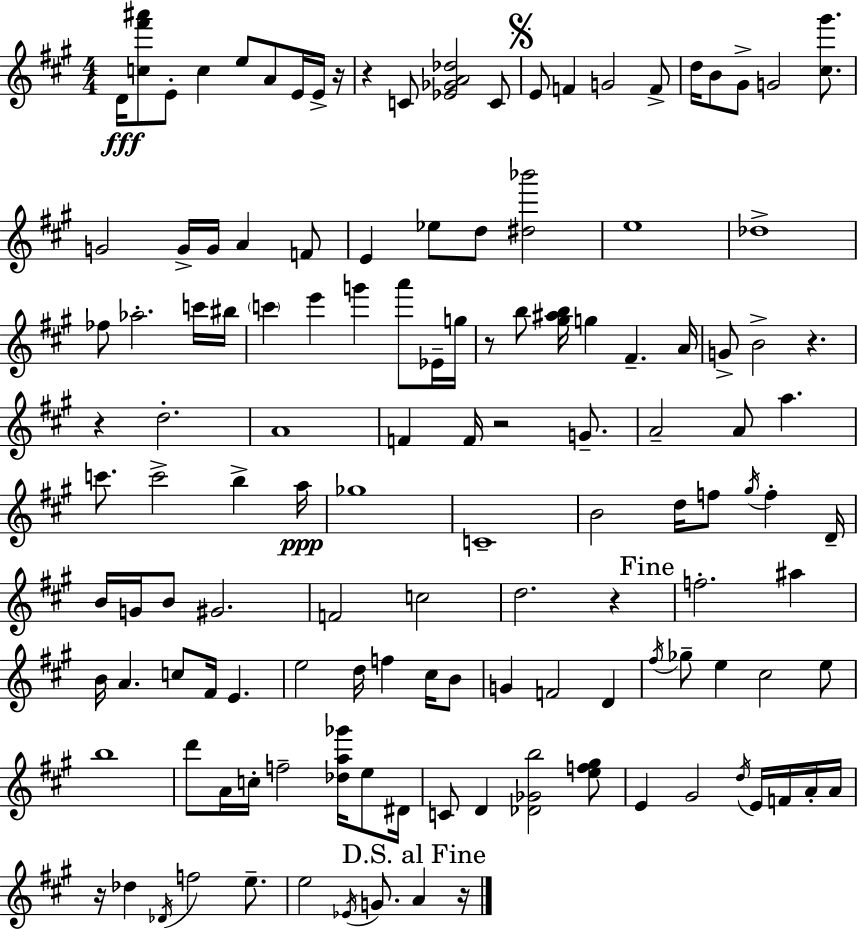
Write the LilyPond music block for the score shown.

{
  \clef treble
  \numericTimeSignature
  \time 4/4
  \key a \major
  d'16\fff <c'' fis''' ais'''>8 e'8-. c''4 e''8 a'8 e'16 e'16-> r16 | r4 c'8 <ees' ges' a' des''>2 c'8 | \mark \markup { \musicglyph "scripts.segno" } e'8 f'4 g'2 f'8-> | d''16 b'8 gis'8-> g'2 <cis'' gis'''>8. | \break g'2 g'16-> g'16 a'4 f'8 | e'4 ees''8 d''8 <dis'' bes'''>2 | e''1 | des''1-> | \break fes''8 aes''2.-. c'''16 bis''16 | \parenthesize c'''4 e'''4 g'''4 a'''8 ees'16-- g''16 | r8 b''8 <gis'' ais'' b''>16 g''4 fis'4.-- a'16 | g'8-> b'2-> r4. | \break r4 d''2.-. | a'1 | f'4 f'16 r2 g'8.-- | a'2-- a'8 a''4. | \break c'''8. c'''2-> b''4-> a''16\ppp | ges''1 | c'1-- | b'2 d''16 f''8 \acciaccatura { gis''16 } f''4-. d'16-- | \break b'16 g'16 b'8 gis'2. | f'2 c''2 | d''2. r4 | \once \override Score.RehearsalMark.break-visibility = #begin-of-line-invisible \once \override Score.RehearsalMark.self-alignment-X = #RIGHT \mark "Fine" f''2.-. ais''4 | \break b'16 a'4. c''8 fis'16 e'4. | e''2 d''16 f''4 cis''16 b'8 | g'4 f'2 d'4 | \acciaccatura { fis''16 } ges''8-- e''4 cis''2 e''8 | \break b''1 | d'''8 a'16 c''16-. f''2-- <des'' a'' ges'''>16 e''8 dis'16 | c'8 d'4 <des' ges' b''>2 <e'' f'' gis''>8 | e'4 gis'2 \acciaccatura { d''16 } e'16 f'16 a'16-. a'16 | \break r16 des''4 \acciaccatura { des'16 } f''2 e''8.-- | e''2 \acciaccatura { ees'16 } g'8. a'4 r16 | \once \override Score.RehearsalMark.break-visibility = #begin-of-line-invisible \once \override Score.RehearsalMark.self-alignment-X = #RIGHT \mark "D.S. al Fine" \bar "|."
}